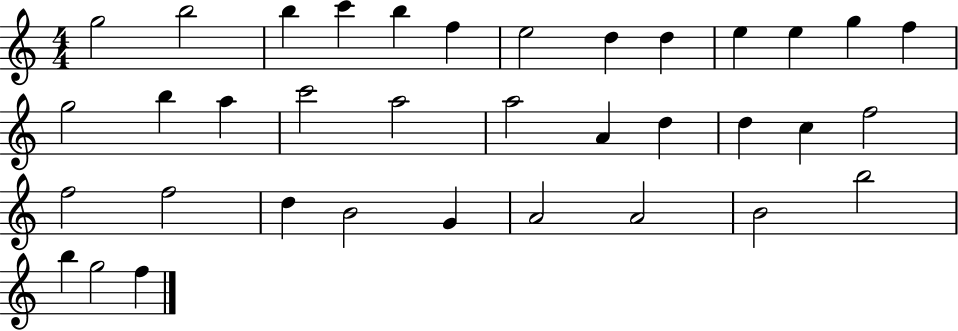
{
  \clef treble
  \numericTimeSignature
  \time 4/4
  \key c \major
  g''2 b''2 | b''4 c'''4 b''4 f''4 | e''2 d''4 d''4 | e''4 e''4 g''4 f''4 | \break g''2 b''4 a''4 | c'''2 a''2 | a''2 a'4 d''4 | d''4 c''4 f''2 | \break f''2 f''2 | d''4 b'2 g'4 | a'2 a'2 | b'2 b''2 | \break b''4 g''2 f''4 | \bar "|."
}